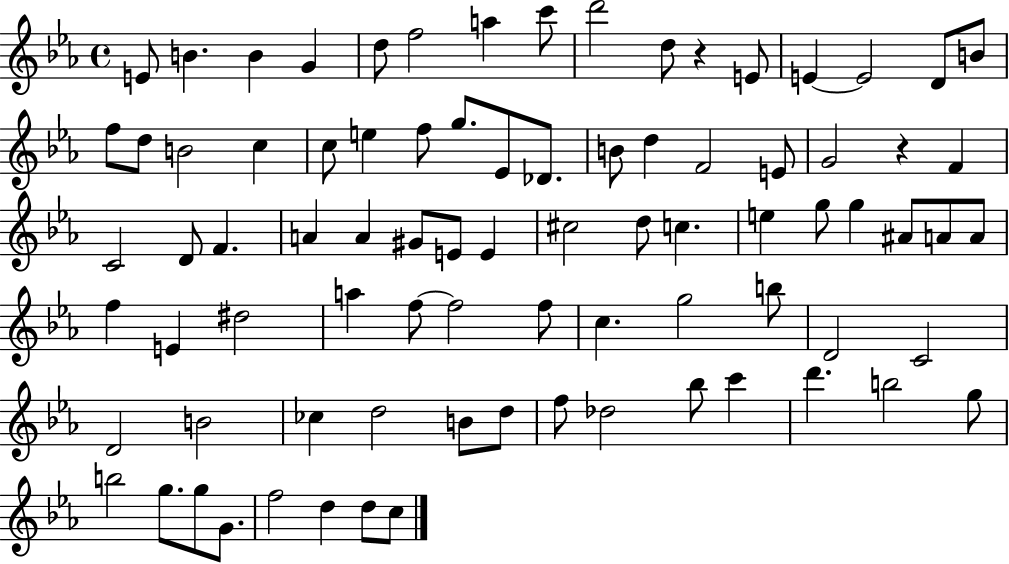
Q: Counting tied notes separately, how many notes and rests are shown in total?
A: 83